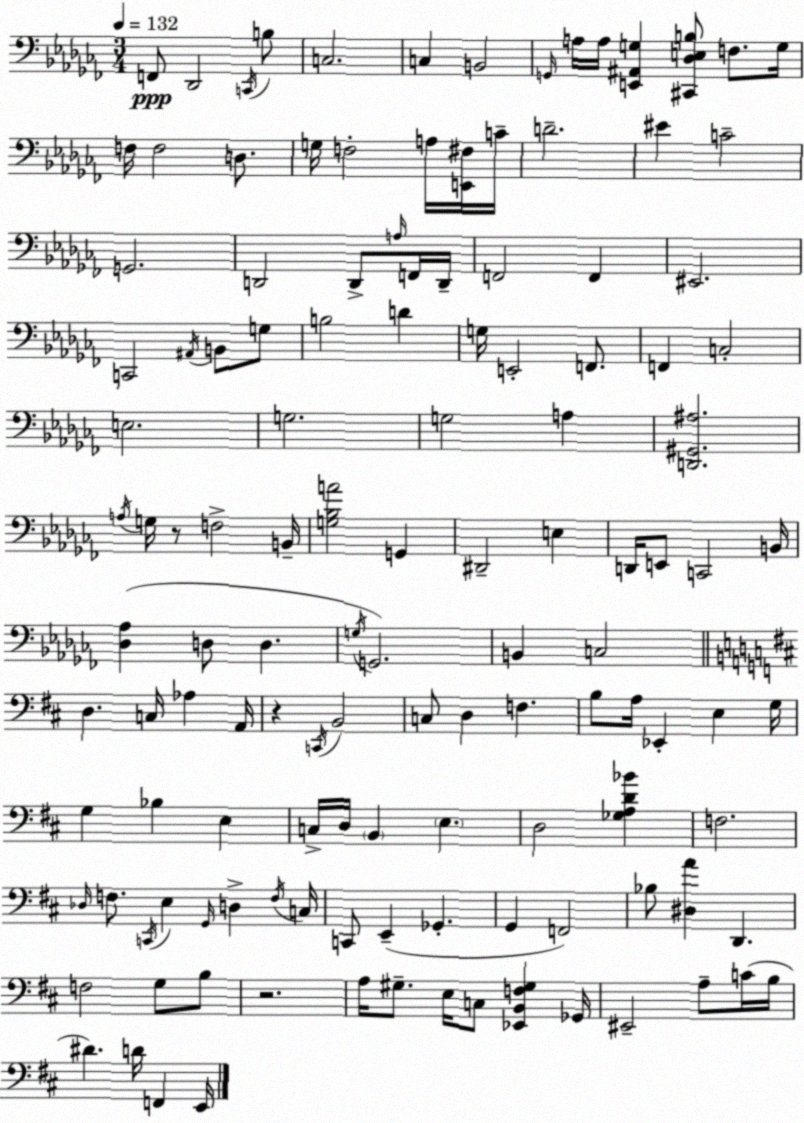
X:1
T:
M:3/4
L:1/8
Q:1/4=132
K:Abm clef=bass
!ppp!=F,, D,,4 {/=C,,/2} =B, | =C,6 | =C,2 =B,,4 | {=G,,/2} =A,/2 =A,/2 [=E,,^A,,=G,]2 [^C,,D,=E,=B,] =F,3/2 =G,/2 |
=F,/2 =F,4 =D,3/2 | =G,/2 .=F,4 =A,/2 [=E,,^F,]/2 !tenuto!=C/2 | !tenuto!=D6 | ^E2 !tenuto!=C4 |
=G,,6 | =D,,4 !accent!=D,, {=A,/2} =F,,/2 !tenuto!=D,,/2 | =F,,4 =F,,2 | ^E,,6 |
=C,,4 {/^A,,/2} =B,, =G, | =B,4 =D2 | =G,/2 .=E,,4 =F,,3/2 | =F,,2 .=C,4 |
=E,6 | =G,6 | =G,4 =A,2 | [=D,,^G,,^A,]6 |
{/=A,/2} =G,/2 z !accent!=F,4 !tenuto!=B,,/2 | [=G,B,=A]4 =G,,2 | !tenuto!^D,,4 =E,2 | =D,,/2 =E,, =C,,4 =B,,/2 |
([D,A,]2 =D, =D,3 | {/=G,/2} =G,,6) | =B,,2 =C,4 ||
K:Bm clef=bass
D,3 =C,/2 _A,2 =A,,/2 | z2 {/=C,,/2} B,,4 | =C, D,2 =F,3 | B, A,/2 ._E,,2 =E,2 G,/2 |
G,2 _B,2 E,2 | !accent!=C,/2 D,/2 B,,2 E,3 | D,4 [_G,A,D_B]2 | =F,6 |
{_D,/2} =F,3/2 {/=C,,/2} E,2 {G,,/2} !accent!=D,2 {/=F,/2} =C,/2 | =C,, (!tenuto!E,,2 ._G,,3 | G,,2 =F,,4) | _B, [^D,A]2 =D,,3 |
=F,4 G, B, | z6 | A,/2 !tenuto!^G,3/2 E,/2 =C, [_E,,B,,=F,^G,]2 _G,,/2 | !tenuto!^E,,4 !tenuto!A, (=C/2 B,/2 |
^D3) =D/2 =F,,2 E,,/2 |]